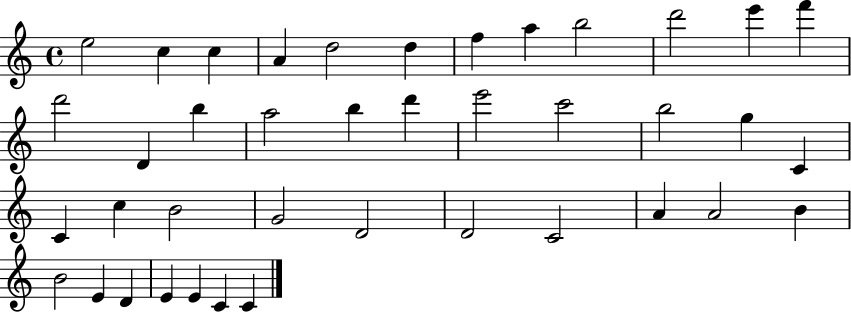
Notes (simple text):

E5/h C5/q C5/q A4/q D5/h D5/q F5/q A5/q B5/h D6/h E6/q F6/q D6/h D4/q B5/q A5/h B5/q D6/q E6/h C6/h B5/h G5/q C4/q C4/q C5/q B4/h G4/h D4/h D4/h C4/h A4/q A4/h B4/q B4/h E4/q D4/q E4/q E4/q C4/q C4/q